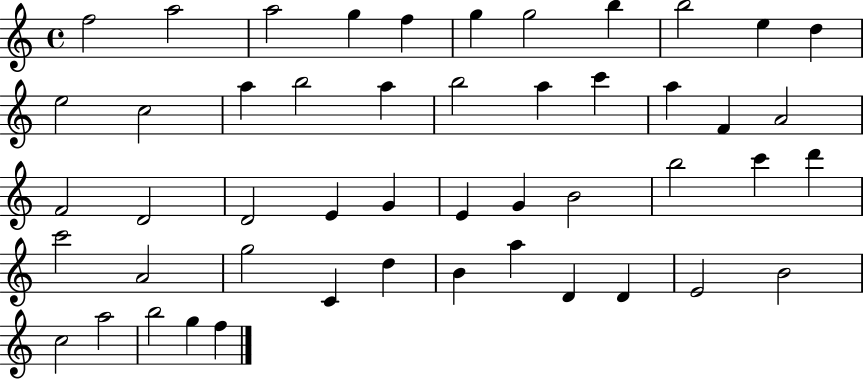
{
  \clef treble
  \time 4/4
  \defaultTimeSignature
  \key c \major
  f''2 a''2 | a''2 g''4 f''4 | g''4 g''2 b''4 | b''2 e''4 d''4 | \break e''2 c''2 | a''4 b''2 a''4 | b''2 a''4 c'''4 | a''4 f'4 a'2 | \break f'2 d'2 | d'2 e'4 g'4 | e'4 g'4 b'2 | b''2 c'''4 d'''4 | \break c'''2 a'2 | g''2 c'4 d''4 | b'4 a''4 d'4 d'4 | e'2 b'2 | \break c''2 a''2 | b''2 g''4 f''4 | \bar "|."
}